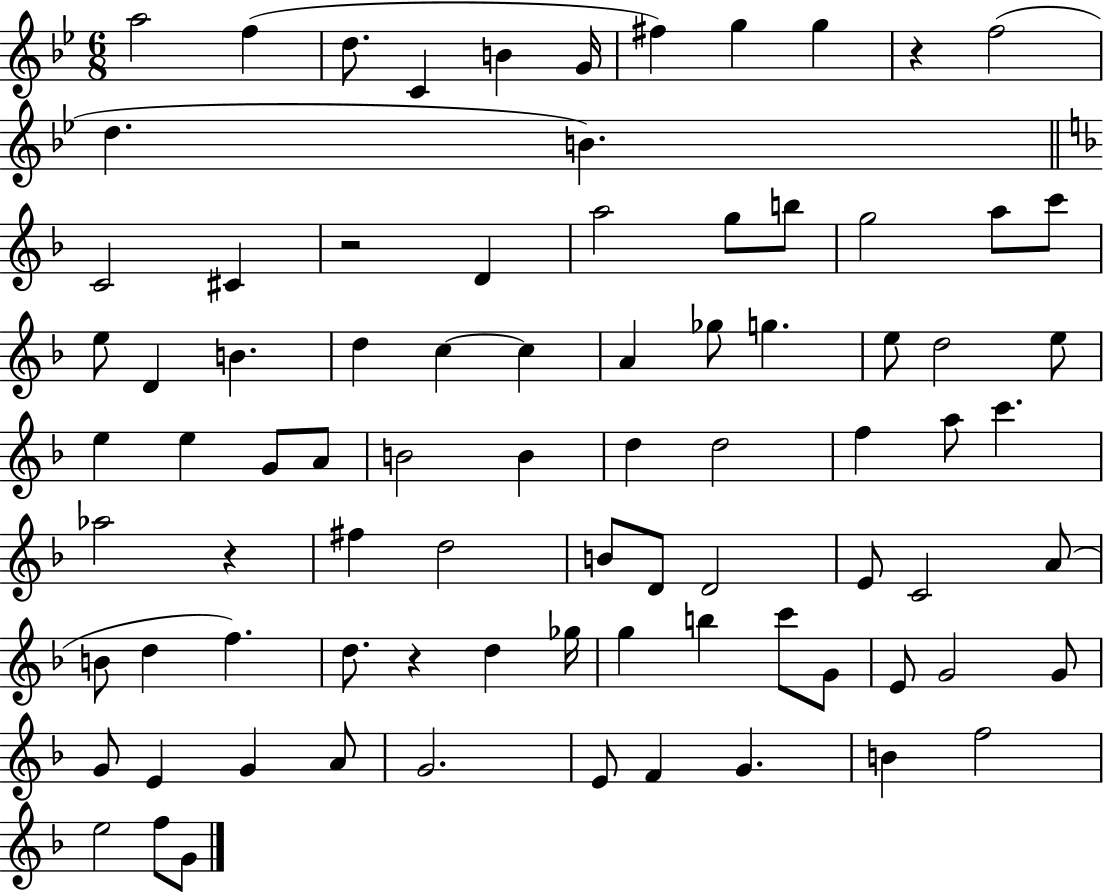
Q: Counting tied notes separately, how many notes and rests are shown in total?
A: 83